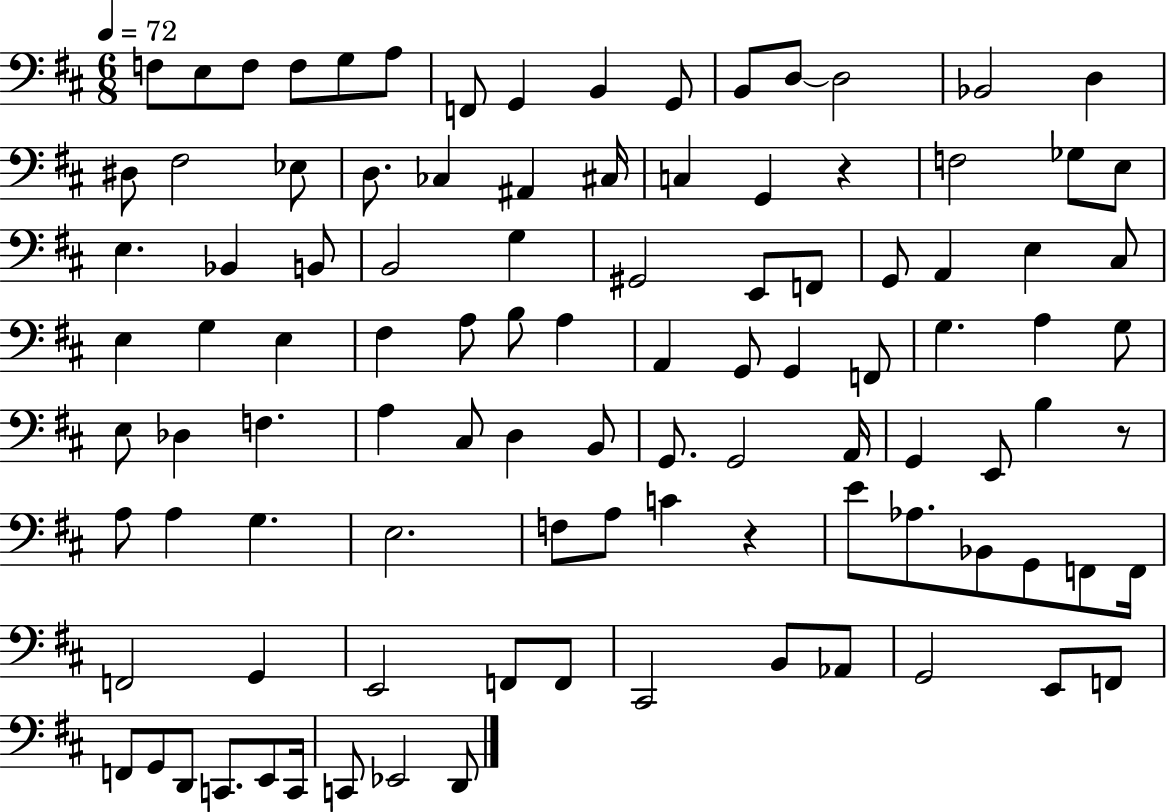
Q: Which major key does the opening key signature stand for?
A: D major